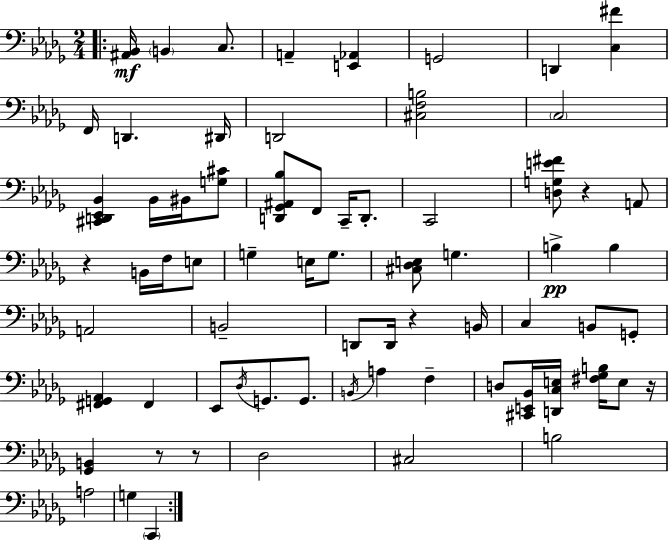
{
  \clef bass
  \numericTimeSignature
  \time 2/4
  \key bes \minor
  \repeat volta 2 { \bar ".|:" <ais, bes,>16\mf \parenthesize b,4 c8. | a,4-- <e, aes,>4 | g,2 | d,4 <c fis'>4 | \break f,16 d,4. dis,16 | d,2 | <cis f b>2 | \parenthesize c2 | \break <cis, d, ees, bes,>4 bes,16 bis,16 <g cis'>8 | <d, ges, ais, bes>8 f,8 c,16-- d,8.-. | c,2 | <d g e' fis'>8 r4 a,8 | \break r4 b,16 f16 e8 | g4-- e16 g8. | <cis des e>8 g4. | b4->\pp b4 | \break a,2 | b,2-- | d,8 d,16 r4 b,16 | c4 b,8 g,8-. | \break <fis, g, aes,>4 fis,4 | ees,8 \acciaccatura { des16 } g,8. g,8. | \acciaccatura { b,16 } a4 f4-- | d8 <cis, e, bes,>16 <d, c e>16 <fis ges b>16 e8 r16 | \break <ges, b,>4 r8 r8 | des2 | cis2 | b2 | \break a2 | g4 \parenthesize c,4 | }
}